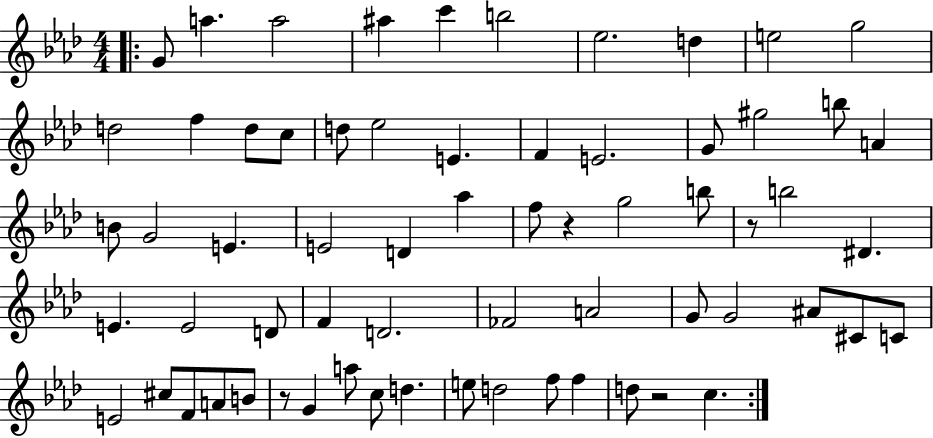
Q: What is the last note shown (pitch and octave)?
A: C5